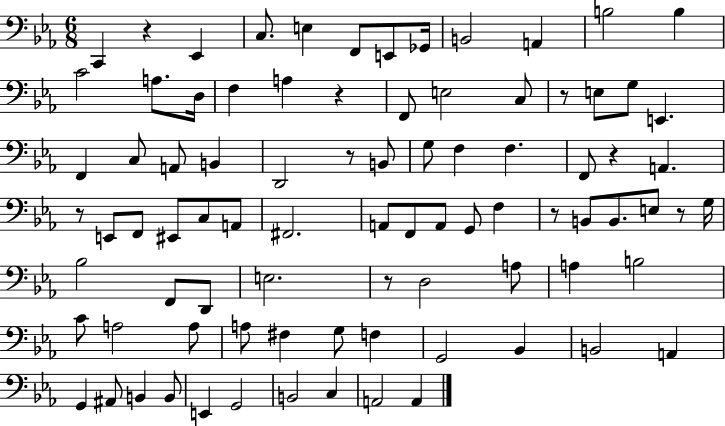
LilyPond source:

{
  \clef bass
  \numericTimeSignature
  \time 6/8
  \key ees \major
  c,4 r4 ees,4 | c8. e4 f,8 e,8 ges,16 | b,2 a,4 | b2 b4 | \break c'2 a8. d16 | f4 a4 r4 | f,8 e2 c8 | r8 e8 g8 e,4. | \break f,4 c8 a,8 b,4 | d,2 r8 b,8 | g8 f4 f4. | f,8 r4 a,4. | \break r8 e,8 f,8 eis,8 c8 a,8 | fis,2. | a,8 f,8 a,8 g,8 f4 | r8 b,8 b,8. e8 r8 g16 | \break bes2 f,8 d,8 | e2. | r8 d2 a8 | a4 b2 | \break c'8 a2 a8 | a8 fis4 g8 f4 | g,2 bes,4 | b,2 a,4 | \break g,4 ais,8 b,4 b,8 | e,4 g,2 | b,2 c4 | a,2 a,4 | \break \bar "|."
}